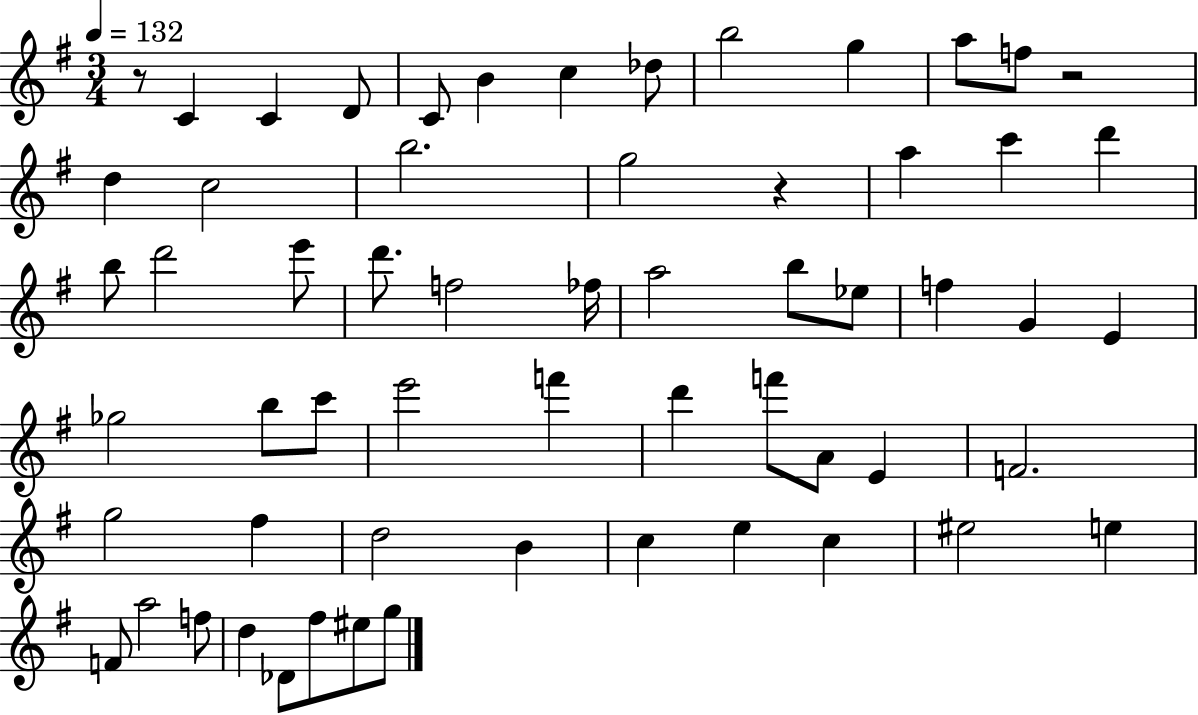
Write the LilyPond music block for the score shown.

{
  \clef treble
  \numericTimeSignature
  \time 3/4
  \key g \major
  \tempo 4 = 132
  r8 c'4 c'4 d'8 | c'8 b'4 c''4 des''8 | b''2 g''4 | a''8 f''8 r2 | \break d''4 c''2 | b''2. | g''2 r4 | a''4 c'''4 d'''4 | \break b''8 d'''2 e'''8 | d'''8. f''2 fes''16 | a''2 b''8 ees''8 | f''4 g'4 e'4 | \break ges''2 b''8 c'''8 | e'''2 f'''4 | d'''4 f'''8 a'8 e'4 | f'2. | \break g''2 fis''4 | d''2 b'4 | c''4 e''4 c''4 | eis''2 e''4 | \break f'8 a''2 f''8 | d''4 des'8 fis''8 eis''8 g''8 | \bar "|."
}